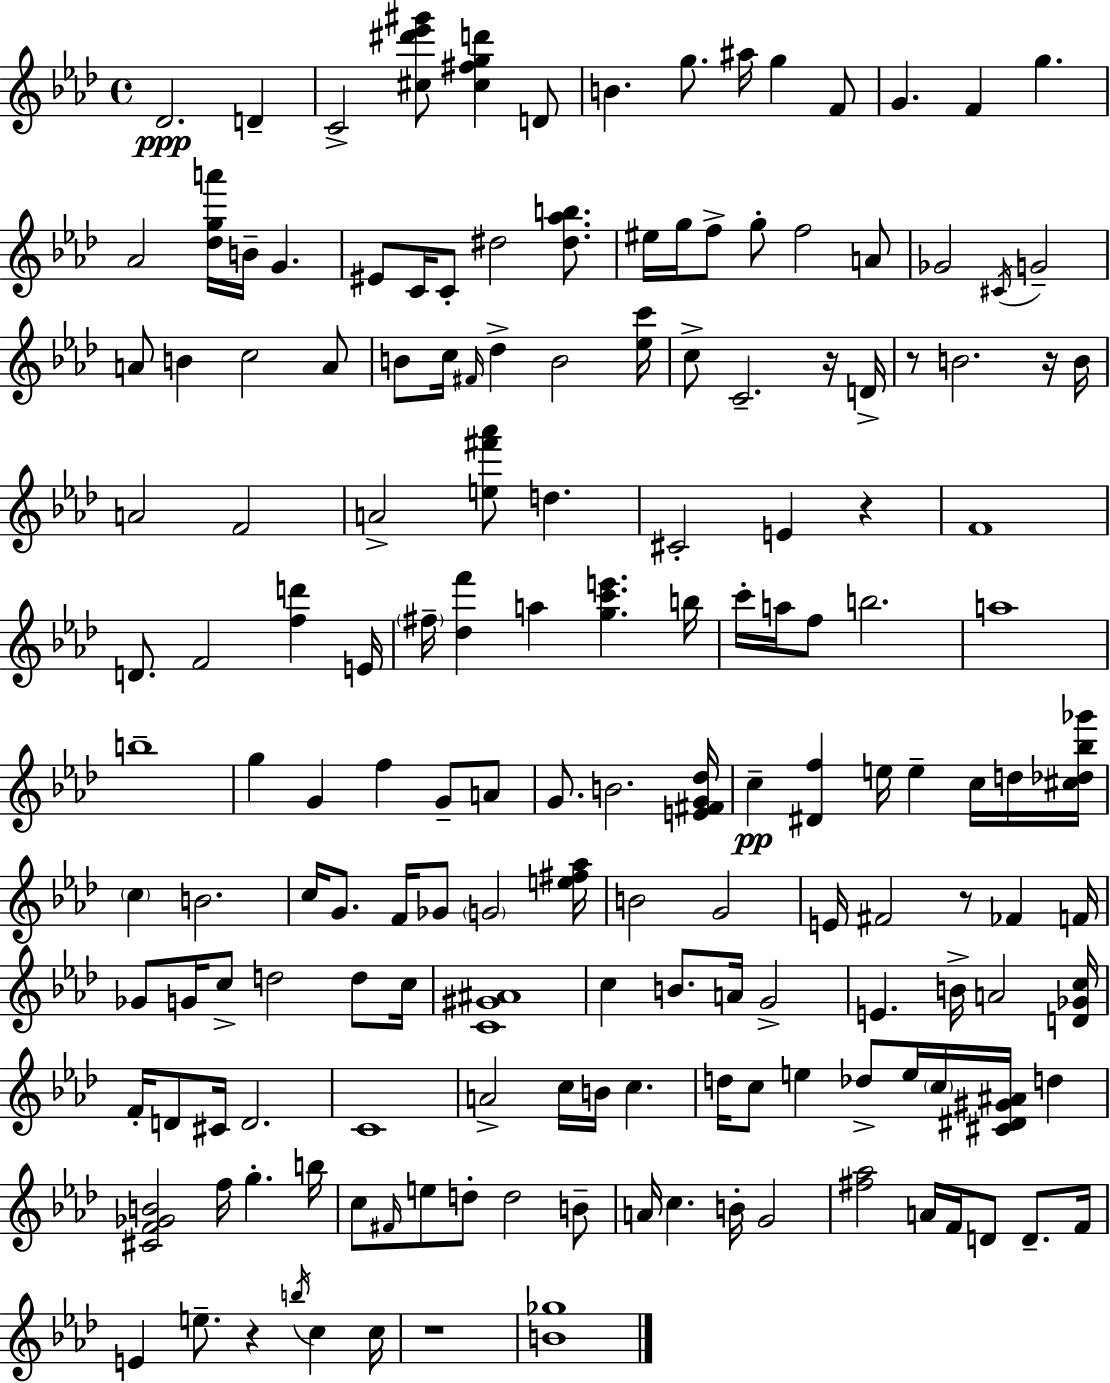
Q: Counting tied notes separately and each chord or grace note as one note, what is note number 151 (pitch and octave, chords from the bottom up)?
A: F4